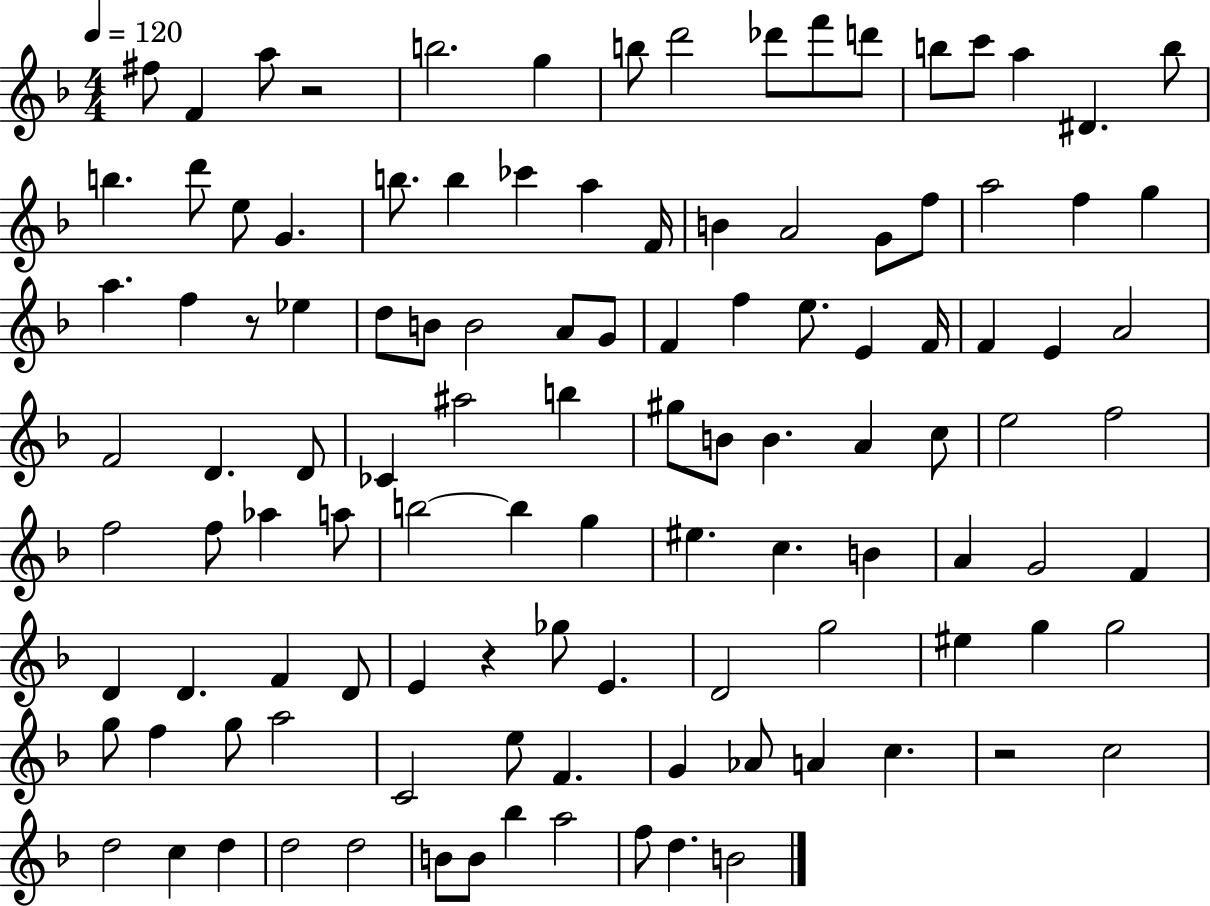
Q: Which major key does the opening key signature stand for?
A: F major